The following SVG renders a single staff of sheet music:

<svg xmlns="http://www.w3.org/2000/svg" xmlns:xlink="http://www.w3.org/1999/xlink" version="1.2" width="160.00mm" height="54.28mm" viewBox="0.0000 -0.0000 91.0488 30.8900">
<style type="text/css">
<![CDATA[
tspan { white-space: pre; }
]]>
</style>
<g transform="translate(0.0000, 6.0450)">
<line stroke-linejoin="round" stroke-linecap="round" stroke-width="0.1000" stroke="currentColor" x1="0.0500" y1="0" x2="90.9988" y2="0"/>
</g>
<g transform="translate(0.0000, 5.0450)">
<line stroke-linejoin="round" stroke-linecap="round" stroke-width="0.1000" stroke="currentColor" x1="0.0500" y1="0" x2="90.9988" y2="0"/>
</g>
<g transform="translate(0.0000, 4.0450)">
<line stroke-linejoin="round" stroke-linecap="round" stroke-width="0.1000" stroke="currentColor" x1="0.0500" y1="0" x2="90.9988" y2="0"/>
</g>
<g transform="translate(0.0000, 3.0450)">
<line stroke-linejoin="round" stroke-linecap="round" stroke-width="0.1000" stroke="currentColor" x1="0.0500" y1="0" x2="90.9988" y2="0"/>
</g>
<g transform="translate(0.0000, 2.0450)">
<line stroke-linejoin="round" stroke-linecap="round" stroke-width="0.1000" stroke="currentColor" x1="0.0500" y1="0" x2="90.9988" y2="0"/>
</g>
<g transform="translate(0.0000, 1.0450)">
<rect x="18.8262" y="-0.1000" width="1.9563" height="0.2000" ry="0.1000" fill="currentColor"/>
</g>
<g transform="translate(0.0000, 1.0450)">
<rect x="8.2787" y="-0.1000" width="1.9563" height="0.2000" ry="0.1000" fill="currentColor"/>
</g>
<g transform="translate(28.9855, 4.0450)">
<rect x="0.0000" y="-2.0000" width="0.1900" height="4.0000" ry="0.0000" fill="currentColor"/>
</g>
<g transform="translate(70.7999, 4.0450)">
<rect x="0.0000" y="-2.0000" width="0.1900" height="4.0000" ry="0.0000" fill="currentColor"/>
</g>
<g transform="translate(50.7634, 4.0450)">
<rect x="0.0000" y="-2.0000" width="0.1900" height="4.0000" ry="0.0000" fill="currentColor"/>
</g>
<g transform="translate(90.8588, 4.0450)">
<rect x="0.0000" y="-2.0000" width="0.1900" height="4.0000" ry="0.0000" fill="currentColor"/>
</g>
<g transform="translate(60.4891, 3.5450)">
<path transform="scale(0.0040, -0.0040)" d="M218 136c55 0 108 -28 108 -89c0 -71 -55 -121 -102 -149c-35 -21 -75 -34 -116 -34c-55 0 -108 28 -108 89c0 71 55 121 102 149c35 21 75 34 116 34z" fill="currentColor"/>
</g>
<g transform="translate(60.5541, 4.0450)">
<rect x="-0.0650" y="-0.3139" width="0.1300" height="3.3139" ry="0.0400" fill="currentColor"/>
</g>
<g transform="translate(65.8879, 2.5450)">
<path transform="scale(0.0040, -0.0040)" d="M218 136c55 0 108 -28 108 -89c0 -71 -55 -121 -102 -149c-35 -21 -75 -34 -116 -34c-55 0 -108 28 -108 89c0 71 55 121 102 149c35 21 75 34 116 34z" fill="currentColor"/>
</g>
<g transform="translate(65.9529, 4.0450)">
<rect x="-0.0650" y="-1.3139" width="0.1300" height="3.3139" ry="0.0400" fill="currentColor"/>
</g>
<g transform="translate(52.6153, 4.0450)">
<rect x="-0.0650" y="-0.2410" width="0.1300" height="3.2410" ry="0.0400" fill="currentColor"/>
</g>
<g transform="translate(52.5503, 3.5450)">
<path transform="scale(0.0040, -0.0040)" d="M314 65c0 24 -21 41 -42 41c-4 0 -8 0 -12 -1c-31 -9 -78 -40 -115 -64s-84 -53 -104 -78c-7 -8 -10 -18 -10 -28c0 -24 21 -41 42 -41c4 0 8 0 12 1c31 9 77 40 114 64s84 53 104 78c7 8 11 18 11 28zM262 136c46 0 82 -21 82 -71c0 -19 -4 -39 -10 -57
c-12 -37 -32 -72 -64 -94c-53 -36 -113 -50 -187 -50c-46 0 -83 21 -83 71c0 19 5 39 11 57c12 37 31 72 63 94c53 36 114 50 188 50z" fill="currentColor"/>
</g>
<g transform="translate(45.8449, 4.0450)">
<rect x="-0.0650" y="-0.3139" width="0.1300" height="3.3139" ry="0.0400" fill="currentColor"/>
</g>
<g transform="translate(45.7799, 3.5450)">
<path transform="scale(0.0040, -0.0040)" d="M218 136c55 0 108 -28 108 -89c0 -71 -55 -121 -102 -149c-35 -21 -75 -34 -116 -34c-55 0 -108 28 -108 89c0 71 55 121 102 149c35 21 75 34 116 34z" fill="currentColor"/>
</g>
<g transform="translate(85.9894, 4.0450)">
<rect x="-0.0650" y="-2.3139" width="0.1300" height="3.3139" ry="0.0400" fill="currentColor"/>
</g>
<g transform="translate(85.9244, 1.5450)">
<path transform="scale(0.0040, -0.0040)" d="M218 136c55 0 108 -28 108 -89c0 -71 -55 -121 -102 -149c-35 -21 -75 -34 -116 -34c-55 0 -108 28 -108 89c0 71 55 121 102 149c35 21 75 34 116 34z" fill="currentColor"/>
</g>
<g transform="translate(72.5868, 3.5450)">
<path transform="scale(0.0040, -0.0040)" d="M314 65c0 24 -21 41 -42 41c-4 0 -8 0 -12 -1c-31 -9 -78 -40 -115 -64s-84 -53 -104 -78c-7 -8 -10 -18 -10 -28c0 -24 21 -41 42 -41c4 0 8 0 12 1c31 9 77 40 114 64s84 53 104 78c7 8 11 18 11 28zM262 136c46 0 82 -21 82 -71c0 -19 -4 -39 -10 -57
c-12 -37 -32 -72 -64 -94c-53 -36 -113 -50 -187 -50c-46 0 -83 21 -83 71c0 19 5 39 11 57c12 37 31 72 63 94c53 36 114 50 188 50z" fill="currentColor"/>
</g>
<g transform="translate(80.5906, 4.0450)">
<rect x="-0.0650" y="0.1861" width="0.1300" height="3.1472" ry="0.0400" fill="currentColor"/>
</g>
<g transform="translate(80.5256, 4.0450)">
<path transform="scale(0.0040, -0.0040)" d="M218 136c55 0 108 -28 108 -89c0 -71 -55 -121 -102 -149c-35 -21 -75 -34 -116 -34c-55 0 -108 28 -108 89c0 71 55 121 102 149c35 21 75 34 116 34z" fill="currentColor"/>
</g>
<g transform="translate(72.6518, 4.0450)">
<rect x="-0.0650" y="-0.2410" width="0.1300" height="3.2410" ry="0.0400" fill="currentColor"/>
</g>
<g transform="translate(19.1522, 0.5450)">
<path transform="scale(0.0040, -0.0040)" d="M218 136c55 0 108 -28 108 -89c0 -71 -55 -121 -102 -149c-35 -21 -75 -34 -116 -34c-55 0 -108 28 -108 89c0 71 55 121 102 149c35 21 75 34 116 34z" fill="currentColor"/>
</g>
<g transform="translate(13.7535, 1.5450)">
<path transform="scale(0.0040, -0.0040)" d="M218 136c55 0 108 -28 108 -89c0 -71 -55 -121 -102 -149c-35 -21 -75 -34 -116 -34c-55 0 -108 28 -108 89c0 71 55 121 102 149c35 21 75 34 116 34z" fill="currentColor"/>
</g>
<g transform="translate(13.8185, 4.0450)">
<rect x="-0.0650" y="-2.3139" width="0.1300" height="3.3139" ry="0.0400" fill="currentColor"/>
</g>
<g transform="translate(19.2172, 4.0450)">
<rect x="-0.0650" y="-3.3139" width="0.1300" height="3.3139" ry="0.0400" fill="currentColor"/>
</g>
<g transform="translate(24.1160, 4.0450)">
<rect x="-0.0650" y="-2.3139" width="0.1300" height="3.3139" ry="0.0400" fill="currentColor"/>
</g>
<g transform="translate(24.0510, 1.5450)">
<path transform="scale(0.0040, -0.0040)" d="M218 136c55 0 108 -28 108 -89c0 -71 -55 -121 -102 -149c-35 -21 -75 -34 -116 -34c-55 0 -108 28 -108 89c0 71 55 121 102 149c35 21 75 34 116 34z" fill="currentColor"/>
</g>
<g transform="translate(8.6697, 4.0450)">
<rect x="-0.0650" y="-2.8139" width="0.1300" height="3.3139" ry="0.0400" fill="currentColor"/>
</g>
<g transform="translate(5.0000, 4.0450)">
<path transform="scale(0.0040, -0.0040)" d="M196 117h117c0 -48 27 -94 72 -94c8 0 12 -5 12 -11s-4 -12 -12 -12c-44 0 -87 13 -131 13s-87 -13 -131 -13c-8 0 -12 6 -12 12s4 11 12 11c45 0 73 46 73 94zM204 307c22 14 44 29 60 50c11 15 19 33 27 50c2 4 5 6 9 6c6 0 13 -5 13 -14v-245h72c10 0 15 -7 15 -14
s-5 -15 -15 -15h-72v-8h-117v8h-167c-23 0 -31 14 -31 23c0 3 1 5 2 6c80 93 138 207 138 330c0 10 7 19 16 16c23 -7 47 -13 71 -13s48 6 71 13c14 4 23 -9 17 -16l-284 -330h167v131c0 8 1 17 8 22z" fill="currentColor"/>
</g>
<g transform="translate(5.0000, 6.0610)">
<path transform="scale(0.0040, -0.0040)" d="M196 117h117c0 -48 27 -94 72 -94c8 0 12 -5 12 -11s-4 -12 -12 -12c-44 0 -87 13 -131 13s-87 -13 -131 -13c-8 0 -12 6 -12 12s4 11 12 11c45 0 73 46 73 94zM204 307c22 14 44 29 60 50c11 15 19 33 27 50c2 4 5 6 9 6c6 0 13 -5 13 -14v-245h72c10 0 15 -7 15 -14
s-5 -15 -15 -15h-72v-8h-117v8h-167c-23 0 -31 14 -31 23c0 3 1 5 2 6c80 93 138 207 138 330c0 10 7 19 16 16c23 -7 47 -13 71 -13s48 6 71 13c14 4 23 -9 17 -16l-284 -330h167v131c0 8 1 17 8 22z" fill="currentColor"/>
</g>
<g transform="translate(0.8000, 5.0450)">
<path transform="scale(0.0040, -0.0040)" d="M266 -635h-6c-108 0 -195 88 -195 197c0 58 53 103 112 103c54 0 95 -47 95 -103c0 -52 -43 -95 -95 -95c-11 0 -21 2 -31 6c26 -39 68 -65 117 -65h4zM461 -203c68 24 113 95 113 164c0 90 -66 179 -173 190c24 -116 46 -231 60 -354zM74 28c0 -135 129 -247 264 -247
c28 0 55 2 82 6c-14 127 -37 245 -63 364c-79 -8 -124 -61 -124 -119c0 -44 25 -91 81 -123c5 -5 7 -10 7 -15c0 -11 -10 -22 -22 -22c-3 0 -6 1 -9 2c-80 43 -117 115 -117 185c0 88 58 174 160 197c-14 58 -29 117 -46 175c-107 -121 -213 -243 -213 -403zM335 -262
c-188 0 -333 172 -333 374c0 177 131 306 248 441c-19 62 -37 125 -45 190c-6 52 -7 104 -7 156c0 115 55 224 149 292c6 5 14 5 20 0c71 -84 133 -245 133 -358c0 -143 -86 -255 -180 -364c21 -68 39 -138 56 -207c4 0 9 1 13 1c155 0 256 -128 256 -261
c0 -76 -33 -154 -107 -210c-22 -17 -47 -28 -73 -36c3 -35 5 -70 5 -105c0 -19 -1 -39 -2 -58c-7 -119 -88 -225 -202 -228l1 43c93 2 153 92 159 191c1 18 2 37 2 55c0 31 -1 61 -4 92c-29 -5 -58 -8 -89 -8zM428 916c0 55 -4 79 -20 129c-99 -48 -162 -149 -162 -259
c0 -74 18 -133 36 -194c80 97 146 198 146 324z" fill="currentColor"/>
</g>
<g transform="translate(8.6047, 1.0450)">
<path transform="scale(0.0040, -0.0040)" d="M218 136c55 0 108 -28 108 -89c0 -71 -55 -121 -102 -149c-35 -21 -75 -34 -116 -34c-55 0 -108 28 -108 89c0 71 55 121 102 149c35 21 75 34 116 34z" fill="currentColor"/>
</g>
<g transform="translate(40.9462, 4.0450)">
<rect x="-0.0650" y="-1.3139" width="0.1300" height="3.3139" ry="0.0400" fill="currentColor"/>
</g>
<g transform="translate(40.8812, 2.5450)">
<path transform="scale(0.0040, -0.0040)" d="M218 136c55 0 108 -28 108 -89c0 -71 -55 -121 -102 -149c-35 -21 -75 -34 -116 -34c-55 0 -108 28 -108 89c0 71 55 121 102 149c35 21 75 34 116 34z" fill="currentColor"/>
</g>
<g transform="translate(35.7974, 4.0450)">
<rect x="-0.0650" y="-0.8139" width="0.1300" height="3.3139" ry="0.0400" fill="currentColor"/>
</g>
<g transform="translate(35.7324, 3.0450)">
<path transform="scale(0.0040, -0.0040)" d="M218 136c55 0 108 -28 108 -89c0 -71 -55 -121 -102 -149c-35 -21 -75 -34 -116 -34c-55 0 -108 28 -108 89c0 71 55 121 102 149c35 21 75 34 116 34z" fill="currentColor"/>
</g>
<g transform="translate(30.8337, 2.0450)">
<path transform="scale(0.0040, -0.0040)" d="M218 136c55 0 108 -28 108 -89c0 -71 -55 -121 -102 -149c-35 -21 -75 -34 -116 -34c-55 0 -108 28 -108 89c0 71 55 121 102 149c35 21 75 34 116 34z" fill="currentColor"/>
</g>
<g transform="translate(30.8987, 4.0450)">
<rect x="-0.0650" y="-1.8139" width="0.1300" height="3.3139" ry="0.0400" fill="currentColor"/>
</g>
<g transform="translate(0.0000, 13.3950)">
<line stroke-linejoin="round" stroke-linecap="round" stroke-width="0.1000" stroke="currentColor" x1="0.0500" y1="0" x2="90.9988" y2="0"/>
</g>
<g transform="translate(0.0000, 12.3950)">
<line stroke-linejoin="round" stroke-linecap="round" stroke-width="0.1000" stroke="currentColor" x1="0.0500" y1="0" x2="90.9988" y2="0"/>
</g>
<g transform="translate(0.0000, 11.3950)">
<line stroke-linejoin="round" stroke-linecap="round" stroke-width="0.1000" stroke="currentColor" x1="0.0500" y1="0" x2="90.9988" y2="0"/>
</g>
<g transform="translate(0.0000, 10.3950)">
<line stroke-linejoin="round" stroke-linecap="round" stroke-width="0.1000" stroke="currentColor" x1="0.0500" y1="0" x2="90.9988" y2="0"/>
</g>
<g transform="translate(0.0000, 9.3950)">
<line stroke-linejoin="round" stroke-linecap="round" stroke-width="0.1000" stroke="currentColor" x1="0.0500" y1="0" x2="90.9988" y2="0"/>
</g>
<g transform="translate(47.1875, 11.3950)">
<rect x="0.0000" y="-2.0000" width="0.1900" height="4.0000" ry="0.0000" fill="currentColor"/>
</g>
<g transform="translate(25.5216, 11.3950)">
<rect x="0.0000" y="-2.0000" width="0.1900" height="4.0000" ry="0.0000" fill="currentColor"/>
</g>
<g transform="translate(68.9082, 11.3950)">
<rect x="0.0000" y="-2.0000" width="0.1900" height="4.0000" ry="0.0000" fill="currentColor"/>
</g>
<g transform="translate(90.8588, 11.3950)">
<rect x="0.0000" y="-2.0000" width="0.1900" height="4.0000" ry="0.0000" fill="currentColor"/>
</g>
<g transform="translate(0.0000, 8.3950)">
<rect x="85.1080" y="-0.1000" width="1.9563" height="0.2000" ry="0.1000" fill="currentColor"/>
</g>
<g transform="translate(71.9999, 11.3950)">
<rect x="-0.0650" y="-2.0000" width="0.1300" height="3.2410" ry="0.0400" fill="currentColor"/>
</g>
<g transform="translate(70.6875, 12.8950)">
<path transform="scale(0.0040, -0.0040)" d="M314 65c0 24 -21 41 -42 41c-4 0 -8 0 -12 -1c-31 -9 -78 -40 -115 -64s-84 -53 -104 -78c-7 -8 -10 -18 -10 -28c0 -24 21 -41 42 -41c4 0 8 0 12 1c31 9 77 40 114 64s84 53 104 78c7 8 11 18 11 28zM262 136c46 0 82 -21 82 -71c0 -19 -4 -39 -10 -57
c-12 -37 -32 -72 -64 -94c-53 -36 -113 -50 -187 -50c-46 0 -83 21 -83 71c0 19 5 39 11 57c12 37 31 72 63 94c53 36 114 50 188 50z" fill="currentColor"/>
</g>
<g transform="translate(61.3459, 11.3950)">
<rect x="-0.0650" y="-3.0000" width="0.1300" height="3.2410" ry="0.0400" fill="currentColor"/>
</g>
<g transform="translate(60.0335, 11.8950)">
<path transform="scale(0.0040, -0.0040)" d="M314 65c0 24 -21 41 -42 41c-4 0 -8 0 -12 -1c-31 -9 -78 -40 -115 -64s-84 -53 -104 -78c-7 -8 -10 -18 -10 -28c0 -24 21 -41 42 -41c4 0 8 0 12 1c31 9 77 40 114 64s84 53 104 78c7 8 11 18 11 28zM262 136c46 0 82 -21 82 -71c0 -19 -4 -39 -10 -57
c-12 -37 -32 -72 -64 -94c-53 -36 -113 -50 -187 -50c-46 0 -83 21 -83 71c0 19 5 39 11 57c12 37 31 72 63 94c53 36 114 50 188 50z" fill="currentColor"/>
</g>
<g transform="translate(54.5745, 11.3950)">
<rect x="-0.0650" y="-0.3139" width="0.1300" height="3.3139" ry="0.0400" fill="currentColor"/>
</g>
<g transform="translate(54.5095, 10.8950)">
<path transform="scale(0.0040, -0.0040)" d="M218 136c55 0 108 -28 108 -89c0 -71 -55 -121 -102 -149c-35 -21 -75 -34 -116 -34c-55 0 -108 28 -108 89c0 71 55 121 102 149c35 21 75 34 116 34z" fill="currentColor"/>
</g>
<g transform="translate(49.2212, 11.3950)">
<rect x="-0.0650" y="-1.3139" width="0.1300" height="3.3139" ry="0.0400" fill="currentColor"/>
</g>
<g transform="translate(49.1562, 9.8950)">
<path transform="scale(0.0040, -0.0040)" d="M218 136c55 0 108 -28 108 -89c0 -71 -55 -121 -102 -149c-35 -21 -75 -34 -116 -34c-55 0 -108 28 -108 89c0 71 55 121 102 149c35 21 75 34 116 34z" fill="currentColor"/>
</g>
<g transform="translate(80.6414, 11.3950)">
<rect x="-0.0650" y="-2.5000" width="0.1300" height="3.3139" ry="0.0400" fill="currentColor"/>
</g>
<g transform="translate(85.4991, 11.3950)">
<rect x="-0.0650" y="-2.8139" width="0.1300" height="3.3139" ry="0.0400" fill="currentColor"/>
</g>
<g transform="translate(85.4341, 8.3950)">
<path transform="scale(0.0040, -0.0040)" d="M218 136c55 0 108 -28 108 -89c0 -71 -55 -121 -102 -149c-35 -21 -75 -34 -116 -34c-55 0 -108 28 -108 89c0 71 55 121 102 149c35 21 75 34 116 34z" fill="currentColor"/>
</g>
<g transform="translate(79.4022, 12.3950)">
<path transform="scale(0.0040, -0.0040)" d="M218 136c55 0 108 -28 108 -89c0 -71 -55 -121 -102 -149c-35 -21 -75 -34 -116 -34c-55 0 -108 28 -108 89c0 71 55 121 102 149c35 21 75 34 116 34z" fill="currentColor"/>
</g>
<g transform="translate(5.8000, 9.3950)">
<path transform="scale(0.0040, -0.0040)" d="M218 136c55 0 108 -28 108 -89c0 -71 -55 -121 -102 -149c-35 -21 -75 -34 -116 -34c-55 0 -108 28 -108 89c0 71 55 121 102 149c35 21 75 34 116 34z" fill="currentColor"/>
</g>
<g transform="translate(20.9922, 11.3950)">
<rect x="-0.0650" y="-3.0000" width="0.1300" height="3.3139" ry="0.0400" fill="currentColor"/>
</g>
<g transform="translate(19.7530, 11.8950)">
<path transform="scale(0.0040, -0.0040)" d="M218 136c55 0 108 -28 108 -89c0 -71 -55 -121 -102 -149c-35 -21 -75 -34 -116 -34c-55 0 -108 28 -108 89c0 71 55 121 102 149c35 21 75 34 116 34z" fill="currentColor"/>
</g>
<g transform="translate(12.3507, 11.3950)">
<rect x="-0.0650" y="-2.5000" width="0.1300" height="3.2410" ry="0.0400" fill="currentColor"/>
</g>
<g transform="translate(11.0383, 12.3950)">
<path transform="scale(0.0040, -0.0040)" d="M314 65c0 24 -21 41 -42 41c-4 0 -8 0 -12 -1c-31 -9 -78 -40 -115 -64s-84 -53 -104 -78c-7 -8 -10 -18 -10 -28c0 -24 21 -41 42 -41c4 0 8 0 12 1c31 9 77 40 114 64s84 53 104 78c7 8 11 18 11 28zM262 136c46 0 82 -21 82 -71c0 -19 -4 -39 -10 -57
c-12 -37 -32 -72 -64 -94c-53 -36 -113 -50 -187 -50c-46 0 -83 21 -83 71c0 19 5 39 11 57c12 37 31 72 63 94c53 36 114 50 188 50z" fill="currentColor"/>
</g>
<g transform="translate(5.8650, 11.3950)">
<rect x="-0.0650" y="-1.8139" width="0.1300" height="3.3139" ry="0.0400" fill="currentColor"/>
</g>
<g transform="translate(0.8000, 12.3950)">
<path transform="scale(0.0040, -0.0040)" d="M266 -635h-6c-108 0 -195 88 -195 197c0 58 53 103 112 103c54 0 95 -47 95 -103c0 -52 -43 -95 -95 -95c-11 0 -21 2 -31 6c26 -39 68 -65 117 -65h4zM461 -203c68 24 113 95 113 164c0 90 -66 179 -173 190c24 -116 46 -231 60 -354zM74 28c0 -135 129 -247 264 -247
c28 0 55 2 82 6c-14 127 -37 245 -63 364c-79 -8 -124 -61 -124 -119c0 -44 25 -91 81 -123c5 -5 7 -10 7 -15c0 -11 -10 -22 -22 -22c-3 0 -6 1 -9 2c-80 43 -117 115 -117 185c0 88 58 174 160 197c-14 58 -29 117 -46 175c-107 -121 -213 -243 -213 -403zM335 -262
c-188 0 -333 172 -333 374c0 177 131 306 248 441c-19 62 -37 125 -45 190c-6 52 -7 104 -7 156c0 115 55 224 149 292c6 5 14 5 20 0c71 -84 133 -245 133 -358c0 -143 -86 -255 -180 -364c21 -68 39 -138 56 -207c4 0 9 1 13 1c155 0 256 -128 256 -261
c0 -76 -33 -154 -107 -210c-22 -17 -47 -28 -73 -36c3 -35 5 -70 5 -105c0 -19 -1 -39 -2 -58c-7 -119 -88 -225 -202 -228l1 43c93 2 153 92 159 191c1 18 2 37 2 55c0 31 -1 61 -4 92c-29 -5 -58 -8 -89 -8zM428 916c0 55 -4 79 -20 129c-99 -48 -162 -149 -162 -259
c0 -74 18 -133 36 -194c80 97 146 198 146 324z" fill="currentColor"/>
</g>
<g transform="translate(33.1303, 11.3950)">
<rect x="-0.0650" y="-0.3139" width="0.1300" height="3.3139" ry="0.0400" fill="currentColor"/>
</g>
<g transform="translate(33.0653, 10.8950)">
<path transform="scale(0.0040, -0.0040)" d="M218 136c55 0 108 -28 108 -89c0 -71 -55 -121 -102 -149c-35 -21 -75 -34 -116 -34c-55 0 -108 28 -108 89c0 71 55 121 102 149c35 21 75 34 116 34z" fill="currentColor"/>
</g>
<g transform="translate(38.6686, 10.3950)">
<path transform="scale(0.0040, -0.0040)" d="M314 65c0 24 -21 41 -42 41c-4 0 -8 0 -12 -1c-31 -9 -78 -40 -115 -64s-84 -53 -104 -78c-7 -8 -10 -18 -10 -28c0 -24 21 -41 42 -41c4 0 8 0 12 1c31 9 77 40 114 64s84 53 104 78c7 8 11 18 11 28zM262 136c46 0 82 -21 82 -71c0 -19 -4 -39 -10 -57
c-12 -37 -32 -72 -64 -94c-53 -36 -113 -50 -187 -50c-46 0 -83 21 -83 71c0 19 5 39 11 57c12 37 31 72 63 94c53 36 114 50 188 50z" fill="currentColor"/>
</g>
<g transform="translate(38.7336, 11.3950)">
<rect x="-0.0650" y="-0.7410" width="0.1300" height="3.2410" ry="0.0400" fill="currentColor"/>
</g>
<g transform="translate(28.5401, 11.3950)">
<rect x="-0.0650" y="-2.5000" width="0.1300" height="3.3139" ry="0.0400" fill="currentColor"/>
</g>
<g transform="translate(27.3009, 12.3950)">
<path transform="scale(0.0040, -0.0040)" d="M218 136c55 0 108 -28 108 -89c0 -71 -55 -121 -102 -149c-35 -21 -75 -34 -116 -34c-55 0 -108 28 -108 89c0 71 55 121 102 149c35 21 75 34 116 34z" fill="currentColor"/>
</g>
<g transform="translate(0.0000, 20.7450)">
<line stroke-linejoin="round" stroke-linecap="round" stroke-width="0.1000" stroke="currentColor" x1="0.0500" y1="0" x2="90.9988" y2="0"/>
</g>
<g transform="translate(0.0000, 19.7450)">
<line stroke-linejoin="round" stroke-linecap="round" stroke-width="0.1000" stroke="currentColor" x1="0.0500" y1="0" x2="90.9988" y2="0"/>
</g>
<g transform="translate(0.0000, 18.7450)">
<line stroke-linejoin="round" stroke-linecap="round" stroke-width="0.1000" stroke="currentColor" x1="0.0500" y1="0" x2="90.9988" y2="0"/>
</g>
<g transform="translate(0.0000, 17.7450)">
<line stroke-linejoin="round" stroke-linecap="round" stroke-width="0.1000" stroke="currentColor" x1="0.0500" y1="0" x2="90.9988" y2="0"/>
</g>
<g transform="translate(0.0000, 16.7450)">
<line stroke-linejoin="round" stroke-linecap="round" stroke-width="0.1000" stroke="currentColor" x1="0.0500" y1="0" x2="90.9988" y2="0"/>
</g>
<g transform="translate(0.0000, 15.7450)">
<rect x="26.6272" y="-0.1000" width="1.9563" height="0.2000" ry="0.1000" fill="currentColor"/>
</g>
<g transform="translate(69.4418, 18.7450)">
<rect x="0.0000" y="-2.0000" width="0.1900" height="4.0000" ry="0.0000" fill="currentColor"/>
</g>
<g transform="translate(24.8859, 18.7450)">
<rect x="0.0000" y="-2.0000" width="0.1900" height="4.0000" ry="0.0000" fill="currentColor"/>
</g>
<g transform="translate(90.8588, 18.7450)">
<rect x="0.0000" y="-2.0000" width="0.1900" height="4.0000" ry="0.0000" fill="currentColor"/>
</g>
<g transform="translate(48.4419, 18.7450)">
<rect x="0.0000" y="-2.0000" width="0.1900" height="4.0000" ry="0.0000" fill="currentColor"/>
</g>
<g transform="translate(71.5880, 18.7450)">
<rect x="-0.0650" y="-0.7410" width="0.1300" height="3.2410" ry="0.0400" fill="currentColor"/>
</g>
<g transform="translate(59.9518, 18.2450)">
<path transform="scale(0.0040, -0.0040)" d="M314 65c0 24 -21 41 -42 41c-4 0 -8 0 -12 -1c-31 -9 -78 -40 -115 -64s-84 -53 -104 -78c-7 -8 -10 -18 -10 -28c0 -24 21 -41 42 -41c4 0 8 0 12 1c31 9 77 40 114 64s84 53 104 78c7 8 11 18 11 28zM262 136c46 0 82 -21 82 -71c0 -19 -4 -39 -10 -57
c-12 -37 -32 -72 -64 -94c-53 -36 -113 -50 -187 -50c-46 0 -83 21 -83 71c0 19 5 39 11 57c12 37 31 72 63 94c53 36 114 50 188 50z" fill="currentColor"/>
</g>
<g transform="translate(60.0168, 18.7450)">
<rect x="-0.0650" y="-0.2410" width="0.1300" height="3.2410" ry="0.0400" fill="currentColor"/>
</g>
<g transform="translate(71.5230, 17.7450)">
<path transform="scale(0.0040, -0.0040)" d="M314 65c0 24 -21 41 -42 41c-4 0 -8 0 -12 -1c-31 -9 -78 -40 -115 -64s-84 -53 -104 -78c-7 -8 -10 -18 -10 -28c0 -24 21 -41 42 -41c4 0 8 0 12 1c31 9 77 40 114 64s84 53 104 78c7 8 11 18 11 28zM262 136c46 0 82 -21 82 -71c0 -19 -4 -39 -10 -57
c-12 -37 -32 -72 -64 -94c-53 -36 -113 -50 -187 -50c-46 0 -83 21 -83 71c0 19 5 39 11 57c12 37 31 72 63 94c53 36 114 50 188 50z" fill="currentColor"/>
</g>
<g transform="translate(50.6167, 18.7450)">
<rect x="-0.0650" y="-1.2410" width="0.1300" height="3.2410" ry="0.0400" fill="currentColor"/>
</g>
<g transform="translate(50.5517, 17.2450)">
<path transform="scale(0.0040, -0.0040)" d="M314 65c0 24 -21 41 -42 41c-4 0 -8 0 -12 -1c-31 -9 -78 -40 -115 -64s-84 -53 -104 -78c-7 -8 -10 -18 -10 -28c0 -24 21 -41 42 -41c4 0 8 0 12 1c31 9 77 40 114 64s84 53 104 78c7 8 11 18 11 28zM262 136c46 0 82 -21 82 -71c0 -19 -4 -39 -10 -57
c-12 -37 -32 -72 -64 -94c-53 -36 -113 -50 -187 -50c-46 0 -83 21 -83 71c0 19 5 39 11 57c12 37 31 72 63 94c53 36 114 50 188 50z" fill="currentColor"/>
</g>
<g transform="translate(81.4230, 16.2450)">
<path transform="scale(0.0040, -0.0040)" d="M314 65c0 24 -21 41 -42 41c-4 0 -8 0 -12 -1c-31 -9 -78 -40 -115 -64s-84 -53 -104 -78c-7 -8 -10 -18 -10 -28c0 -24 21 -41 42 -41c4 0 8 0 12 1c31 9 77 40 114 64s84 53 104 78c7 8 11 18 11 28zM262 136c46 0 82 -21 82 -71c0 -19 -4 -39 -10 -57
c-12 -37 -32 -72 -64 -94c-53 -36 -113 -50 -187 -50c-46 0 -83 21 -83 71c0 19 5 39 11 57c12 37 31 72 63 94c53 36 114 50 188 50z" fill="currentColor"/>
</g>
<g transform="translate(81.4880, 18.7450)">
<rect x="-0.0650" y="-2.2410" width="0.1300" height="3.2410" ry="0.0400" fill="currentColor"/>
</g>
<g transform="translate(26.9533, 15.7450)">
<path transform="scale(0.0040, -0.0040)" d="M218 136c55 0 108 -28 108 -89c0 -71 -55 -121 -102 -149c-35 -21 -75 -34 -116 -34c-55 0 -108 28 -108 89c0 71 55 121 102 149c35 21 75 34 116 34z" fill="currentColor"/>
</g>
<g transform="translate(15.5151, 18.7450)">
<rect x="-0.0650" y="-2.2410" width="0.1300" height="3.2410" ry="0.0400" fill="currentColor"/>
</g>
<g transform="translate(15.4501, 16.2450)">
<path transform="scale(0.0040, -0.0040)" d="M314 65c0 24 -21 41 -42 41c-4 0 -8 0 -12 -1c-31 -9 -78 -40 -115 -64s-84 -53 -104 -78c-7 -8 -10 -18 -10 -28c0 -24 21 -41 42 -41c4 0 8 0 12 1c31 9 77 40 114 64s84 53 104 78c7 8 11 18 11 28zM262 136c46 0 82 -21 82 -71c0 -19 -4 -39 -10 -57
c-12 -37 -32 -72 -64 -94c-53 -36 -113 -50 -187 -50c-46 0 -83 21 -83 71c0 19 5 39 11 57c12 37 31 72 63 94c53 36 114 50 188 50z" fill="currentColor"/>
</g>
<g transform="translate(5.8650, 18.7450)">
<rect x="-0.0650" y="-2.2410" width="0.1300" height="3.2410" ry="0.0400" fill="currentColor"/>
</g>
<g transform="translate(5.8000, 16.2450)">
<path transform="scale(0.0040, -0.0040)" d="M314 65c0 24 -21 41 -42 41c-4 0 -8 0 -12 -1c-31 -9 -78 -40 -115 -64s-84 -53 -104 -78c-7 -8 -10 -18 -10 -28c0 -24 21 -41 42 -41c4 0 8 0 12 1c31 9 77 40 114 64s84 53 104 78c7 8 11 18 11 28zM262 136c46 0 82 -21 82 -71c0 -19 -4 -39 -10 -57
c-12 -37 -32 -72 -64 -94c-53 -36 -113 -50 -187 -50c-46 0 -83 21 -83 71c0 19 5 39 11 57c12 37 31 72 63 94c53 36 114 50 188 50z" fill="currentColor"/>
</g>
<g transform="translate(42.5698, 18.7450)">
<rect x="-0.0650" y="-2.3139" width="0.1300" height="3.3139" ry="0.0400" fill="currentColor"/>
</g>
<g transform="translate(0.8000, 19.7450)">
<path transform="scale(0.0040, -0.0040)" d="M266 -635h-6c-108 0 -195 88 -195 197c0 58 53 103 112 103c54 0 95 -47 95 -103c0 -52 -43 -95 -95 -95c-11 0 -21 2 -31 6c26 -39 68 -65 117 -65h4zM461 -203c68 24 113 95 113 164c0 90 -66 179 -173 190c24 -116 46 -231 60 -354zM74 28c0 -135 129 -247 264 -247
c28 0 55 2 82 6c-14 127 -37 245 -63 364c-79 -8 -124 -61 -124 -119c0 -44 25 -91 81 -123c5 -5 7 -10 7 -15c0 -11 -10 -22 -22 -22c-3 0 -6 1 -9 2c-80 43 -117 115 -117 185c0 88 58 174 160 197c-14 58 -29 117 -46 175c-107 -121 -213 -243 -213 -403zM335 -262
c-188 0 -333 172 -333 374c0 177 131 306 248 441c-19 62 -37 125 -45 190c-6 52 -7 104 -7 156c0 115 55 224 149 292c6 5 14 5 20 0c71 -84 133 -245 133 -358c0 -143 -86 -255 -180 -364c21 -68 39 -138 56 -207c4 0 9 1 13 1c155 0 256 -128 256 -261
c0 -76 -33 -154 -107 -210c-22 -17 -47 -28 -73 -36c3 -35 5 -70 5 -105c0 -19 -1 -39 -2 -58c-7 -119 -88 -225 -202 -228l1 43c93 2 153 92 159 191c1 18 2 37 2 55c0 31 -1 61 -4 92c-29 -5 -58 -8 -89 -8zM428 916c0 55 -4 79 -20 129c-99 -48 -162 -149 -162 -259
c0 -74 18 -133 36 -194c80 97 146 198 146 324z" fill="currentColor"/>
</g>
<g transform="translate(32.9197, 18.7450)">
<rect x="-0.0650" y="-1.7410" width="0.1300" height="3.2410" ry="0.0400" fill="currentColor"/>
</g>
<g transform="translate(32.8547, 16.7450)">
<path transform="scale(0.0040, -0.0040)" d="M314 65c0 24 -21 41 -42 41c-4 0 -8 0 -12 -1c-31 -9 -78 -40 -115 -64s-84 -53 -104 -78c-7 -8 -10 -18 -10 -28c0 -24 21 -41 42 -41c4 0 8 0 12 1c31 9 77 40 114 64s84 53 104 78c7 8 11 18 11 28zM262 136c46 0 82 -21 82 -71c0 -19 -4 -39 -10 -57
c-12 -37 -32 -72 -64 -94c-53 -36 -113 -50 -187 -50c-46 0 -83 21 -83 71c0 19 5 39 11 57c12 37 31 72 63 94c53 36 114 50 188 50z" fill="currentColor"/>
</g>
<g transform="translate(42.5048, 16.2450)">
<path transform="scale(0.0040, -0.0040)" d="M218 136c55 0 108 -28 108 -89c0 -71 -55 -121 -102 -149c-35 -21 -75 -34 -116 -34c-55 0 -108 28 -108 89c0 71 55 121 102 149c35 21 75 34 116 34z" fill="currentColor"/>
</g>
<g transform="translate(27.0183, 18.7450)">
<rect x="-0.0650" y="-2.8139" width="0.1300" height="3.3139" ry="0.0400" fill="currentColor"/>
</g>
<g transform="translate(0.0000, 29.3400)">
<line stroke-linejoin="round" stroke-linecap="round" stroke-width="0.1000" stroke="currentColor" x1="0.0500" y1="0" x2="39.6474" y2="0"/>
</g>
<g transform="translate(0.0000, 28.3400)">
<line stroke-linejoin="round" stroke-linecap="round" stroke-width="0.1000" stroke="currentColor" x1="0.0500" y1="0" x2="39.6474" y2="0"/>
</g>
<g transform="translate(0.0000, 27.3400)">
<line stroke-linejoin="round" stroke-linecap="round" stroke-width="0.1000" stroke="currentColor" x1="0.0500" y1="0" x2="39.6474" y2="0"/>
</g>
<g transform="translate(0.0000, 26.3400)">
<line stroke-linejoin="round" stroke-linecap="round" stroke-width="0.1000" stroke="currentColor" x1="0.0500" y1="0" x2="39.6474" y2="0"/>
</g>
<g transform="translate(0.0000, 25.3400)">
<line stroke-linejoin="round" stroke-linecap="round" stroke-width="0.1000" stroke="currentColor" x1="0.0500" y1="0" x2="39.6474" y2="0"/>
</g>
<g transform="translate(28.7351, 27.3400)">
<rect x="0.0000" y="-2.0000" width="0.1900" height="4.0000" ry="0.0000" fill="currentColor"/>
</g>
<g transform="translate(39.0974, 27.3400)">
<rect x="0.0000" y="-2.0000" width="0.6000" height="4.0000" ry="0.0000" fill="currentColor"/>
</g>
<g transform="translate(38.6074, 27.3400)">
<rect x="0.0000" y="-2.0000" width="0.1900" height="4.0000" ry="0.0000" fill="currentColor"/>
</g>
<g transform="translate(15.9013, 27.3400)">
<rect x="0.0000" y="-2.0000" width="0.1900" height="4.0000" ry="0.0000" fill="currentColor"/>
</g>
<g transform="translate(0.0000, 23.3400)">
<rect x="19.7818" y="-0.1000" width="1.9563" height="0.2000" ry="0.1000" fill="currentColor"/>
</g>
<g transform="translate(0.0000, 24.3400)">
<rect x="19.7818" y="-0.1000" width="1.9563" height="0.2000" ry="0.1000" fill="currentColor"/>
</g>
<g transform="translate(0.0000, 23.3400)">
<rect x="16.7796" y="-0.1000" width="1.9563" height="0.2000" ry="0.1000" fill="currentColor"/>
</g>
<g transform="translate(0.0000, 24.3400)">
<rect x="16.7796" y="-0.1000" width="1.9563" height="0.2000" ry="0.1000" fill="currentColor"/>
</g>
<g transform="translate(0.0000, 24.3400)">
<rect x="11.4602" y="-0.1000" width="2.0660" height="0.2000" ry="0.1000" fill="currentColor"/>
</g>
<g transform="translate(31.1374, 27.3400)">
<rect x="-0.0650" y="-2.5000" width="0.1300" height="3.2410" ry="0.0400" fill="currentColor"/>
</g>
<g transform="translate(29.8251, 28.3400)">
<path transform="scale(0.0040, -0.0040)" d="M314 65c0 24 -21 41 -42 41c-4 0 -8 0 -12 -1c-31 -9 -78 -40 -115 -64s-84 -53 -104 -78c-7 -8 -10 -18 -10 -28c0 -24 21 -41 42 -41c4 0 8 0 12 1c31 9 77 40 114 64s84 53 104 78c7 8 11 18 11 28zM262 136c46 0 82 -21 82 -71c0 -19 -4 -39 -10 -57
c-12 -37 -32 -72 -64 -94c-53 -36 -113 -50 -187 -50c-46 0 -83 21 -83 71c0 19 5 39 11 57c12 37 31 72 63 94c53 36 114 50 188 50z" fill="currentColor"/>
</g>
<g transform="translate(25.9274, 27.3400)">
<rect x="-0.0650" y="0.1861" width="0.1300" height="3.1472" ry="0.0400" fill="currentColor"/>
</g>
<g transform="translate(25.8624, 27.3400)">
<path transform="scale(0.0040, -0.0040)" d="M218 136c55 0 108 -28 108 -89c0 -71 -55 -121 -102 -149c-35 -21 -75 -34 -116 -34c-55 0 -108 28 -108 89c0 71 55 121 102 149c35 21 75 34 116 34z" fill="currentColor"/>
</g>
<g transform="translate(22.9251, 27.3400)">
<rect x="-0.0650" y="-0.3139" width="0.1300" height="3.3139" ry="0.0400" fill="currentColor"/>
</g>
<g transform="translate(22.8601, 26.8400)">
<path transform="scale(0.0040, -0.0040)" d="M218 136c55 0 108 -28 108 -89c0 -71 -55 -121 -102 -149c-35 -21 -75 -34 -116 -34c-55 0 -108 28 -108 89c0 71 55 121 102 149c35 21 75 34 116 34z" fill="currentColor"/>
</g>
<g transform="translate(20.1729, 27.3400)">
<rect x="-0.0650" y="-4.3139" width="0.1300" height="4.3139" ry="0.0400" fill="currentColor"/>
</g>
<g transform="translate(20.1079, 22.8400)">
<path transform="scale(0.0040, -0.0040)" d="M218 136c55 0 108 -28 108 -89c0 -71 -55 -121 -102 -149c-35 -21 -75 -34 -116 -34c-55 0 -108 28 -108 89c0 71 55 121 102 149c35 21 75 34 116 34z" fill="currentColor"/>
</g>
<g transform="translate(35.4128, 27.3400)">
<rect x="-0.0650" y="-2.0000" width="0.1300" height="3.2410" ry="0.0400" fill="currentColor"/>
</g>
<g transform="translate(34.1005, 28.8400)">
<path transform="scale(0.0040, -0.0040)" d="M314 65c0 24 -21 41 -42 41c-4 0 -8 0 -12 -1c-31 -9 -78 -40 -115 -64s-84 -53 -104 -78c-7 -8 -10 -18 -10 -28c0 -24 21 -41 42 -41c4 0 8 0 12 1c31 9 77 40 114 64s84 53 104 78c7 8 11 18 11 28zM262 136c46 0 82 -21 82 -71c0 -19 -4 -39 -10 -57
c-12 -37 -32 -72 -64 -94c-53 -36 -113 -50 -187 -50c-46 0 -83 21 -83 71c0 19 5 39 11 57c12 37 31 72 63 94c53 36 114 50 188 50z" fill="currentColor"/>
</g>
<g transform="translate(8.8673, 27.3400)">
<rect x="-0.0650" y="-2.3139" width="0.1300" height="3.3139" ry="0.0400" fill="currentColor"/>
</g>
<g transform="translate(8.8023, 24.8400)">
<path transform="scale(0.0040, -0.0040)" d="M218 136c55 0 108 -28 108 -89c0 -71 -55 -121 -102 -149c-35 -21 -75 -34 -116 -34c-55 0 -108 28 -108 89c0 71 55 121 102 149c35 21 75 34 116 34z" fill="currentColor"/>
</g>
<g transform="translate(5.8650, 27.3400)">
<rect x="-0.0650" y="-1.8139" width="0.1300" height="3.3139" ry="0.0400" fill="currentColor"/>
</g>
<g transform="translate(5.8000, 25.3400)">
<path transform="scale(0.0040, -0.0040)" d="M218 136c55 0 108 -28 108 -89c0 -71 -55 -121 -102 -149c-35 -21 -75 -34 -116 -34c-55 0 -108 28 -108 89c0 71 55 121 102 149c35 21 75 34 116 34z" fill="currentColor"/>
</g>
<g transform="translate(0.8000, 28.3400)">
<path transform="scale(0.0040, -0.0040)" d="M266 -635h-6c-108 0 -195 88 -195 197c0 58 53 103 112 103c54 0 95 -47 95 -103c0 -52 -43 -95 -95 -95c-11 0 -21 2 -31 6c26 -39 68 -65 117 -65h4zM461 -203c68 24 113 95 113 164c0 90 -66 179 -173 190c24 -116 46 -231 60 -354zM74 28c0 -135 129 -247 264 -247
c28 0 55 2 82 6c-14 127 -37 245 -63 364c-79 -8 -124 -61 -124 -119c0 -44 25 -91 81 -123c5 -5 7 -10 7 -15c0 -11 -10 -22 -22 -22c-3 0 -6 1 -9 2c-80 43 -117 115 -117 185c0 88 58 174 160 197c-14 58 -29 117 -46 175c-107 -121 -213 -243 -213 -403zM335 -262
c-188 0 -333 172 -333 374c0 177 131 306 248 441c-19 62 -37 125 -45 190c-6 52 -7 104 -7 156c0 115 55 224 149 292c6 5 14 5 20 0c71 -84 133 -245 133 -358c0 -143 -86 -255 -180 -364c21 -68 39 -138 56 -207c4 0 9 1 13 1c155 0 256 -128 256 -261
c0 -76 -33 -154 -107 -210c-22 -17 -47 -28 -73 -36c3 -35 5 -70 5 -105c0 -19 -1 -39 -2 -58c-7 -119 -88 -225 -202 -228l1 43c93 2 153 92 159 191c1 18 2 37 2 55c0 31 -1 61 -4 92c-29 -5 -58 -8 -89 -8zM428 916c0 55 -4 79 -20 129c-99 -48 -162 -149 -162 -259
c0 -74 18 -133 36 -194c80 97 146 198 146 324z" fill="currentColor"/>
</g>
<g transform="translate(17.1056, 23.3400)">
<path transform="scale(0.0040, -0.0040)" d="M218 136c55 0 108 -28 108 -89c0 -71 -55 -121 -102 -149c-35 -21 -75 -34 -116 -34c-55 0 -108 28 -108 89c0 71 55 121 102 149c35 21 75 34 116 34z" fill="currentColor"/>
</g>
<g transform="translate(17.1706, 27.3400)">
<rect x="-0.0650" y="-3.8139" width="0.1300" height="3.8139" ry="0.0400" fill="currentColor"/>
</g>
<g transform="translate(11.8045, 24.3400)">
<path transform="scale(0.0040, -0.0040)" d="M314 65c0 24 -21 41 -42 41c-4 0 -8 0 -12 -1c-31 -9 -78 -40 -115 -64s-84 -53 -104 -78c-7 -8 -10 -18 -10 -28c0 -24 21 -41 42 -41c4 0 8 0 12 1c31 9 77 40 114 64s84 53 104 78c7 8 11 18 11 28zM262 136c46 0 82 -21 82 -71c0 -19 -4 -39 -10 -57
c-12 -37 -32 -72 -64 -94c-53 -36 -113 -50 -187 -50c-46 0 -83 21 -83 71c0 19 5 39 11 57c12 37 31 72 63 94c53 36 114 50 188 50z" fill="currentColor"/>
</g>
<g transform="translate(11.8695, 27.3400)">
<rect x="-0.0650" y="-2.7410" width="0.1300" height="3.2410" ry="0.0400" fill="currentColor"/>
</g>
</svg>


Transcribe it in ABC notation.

X:1
T:
M:4/4
L:1/8
K:C
a2 g2 b2 g2 | f2 d2 e2 c2 | c4 c2 e2 | c4 B2 g2 |
f2 G4 A2 | G2 c2 d4 | e2 c2 A4 | F4 G2 a2 |
g4 g4 | a2 f4 g2 | e4 c4 | d4 g4 |
f2 g2 a4 | c'2 d'2 c2 B2 | G4 F4 |]